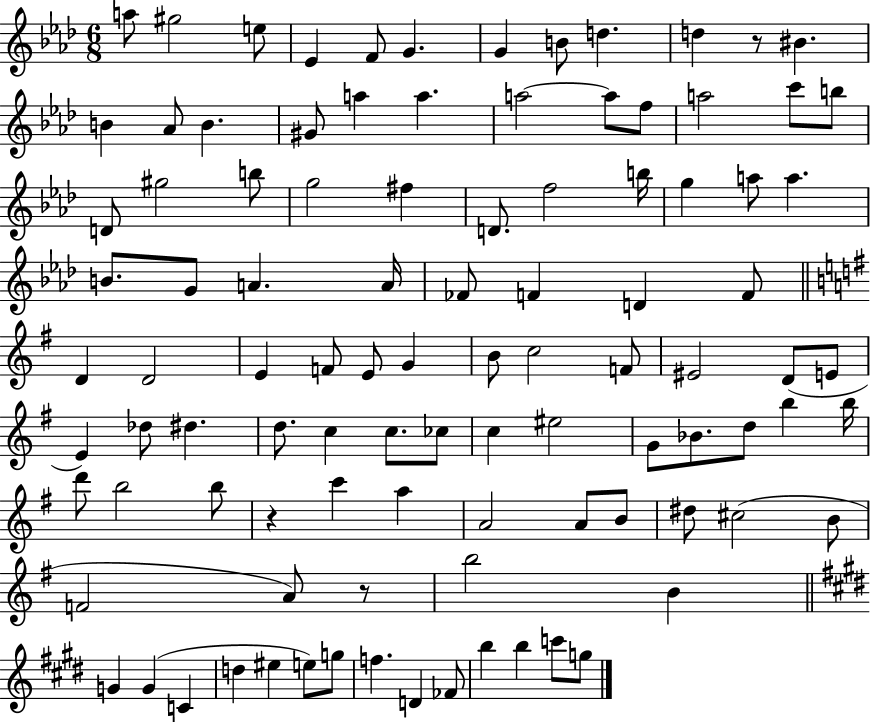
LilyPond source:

{
  \clef treble
  \numericTimeSignature
  \time 6/8
  \key aes \major
  a''8 gis''2 e''8 | ees'4 f'8 g'4. | g'4 b'8 d''4. | d''4 r8 bis'4. | \break b'4 aes'8 b'4. | gis'8 a''4 a''4. | a''2~ a''8 f''8 | a''2 c'''8 b''8 | \break d'8 gis''2 b''8 | g''2 fis''4 | d'8. f''2 b''16 | g''4 a''8 a''4. | \break b'8. g'8 a'4. a'16 | fes'8 f'4 d'4 f'8 | \bar "||" \break \key g \major d'4 d'2 | e'4 f'8 e'8 g'4 | b'8 c''2 f'8 | eis'2 d'8( e'8 | \break e'4) des''8 dis''4. | d''8. c''4 c''8. ces''8 | c''4 eis''2 | g'8 bes'8. d''8 b''4 b''16 | \break d'''8 b''2 b''8 | r4 c'''4 a''4 | a'2 a'8 b'8 | dis''8 cis''2( b'8 | \break f'2 a'8) r8 | b''2 b'4 | \bar "||" \break \key e \major g'4 g'4( c'4 | d''4 eis''4 e''8) g''8 | f''4. d'4 fes'8 | b''4 b''4 c'''8 g''8 | \break \bar "|."
}